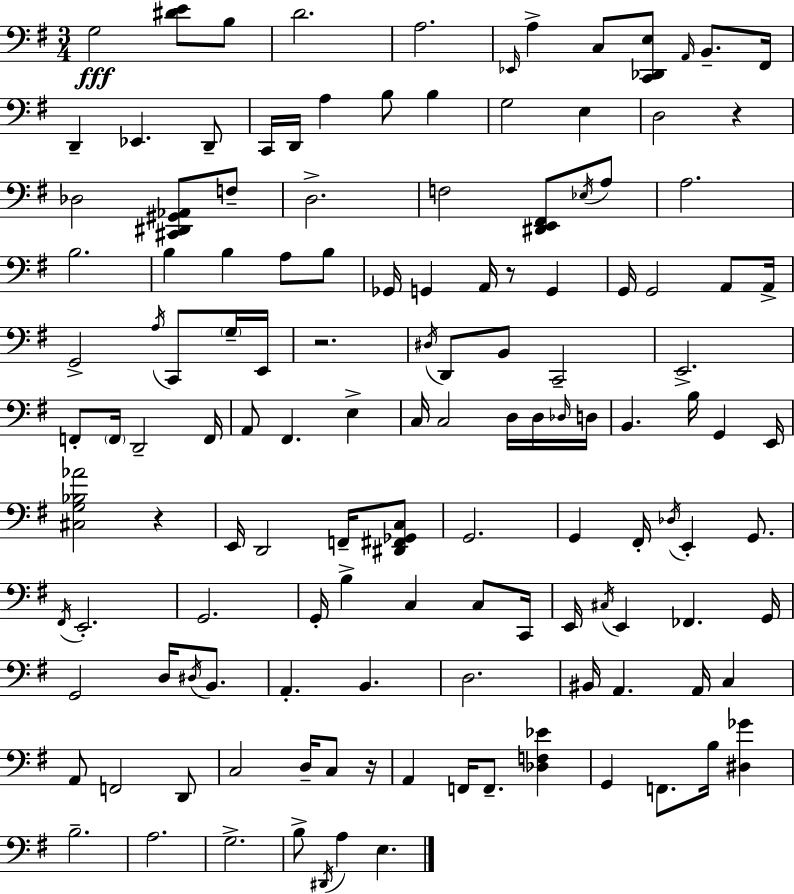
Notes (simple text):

G3/h [D#4,E4]/e B3/e D4/h. A3/h. {Eb2/s} A3/q C3/e [C2,Db2,E3]/e {A2/s} B2/e. F#2/s D2/q Eb2/q. D2/e C2/s D2/s A3/q B3/e B3/q G3/h E3/q D3/h R/q Db3/h [C#2,D#2,G#2,Ab2]/e F3/e D3/h. F3/h [D#2,E2,F#2]/e {Eb3/s} A3/e A3/h. B3/h. B3/q B3/q A3/e B3/e Gb2/s G2/q A2/s R/e G2/q G2/s G2/h A2/e A2/s G2/h {A3/s} C2/e G3/s E2/s R/h. {D#3/s} D2/e B2/e C2/h E2/h. F2/e F2/s D2/h F2/s A2/e F#2/q. E3/q C3/s C3/h D3/s D3/s {Db3/s} D3/s B2/q. B3/s G2/q E2/s [C#3,G3,Bb3,Ab4]/h R/q E2/s D2/h F2/s [D#2,F#2,Gb2,C3]/e G2/h. G2/q F#2/s {Db3/s} E2/q G2/e. {F#2/s} E2/h. G2/h. G2/s B3/q C3/q C3/e C2/s E2/s {C#3/s} E2/q Fb2/q. G2/s G2/h D3/s {D#3/s} B2/e. A2/q. B2/q. D3/h. B#2/s A2/q. A2/s C3/q A2/e F2/h D2/e C3/h D3/s C3/e R/s A2/q F2/s F2/e. [Db3,F3,Eb4]/q G2/q F2/e. B3/s [D#3,Gb4]/q B3/h. A3/h. G3/h. B3/e {D#2/s} A3/q E3/q.